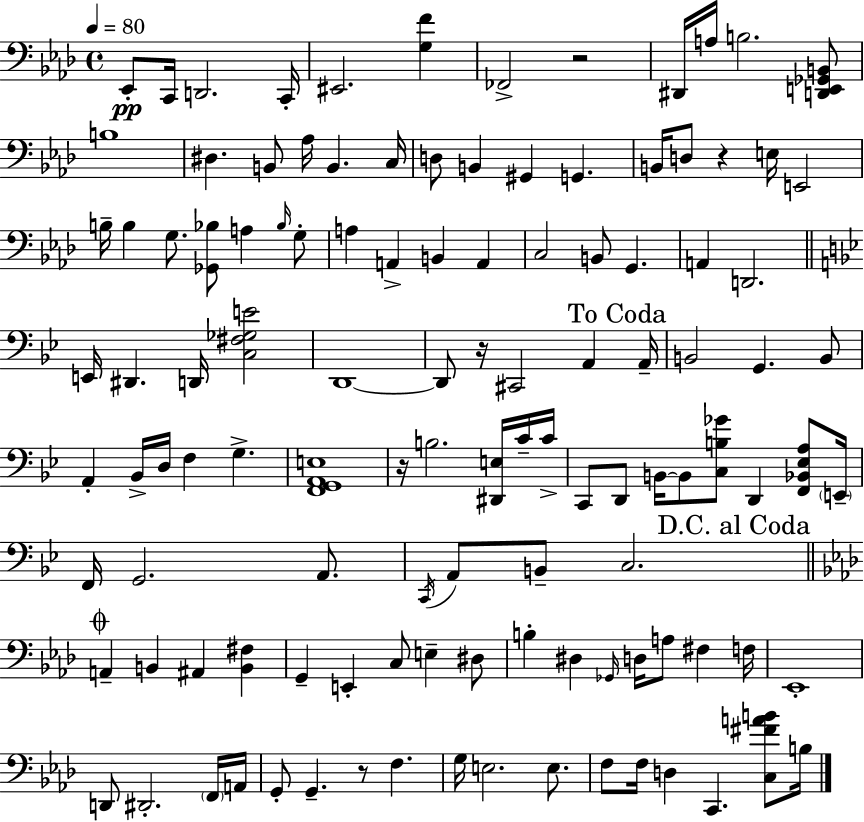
X:1
T:
M:C
L:1/8
Q:1/4=80
K:Fm clef=bass
!pp!.E,, C,,/2 =D,,6 .C,,/2 | ^E,,6 [G,F]2 | !accent!_F,,4 z4 | ^D,,/2 =A,/2 =B,6 [=D,,=E,,_G,,=B,,] |
=B,8 | ^D,3 =B,, A,/2 =B,,3 C,/2 | =D, =B,,2 ^G,,2 =G,,3 | =B,,/2 =D, z2 =E,/2 =E,,4 |
!tenuto!=B,/2 =B,2 G,3/2 [_G,,_B,] =A,2 {_B,/2} .=G, | =A,2 !accent!=A,,2 =B,,2 =A,,2 | C,4 =B,, G,,3 | =A,,2 =D,,6 ||
K:Bb clef=bass
=E,,/2 ^D,,3 =D,,/2 [C,^F,_G,=E]4 | D,,8- | D,, z/2 ^C,,4 A,,2 !tenuto!A,,/2 "^To Coda"| =B,,4 G,,3 =B,, |
.A,,2 !accent!B,,/2 D,/2 F,2 !accent!G,3 | [F,,G,,A,,=E,]8 | z/2 =B,6 [^D,,=E,]/2 !tenuto!C/2 !accent!C/2 | C,, D,, =B,,/2- =B,, [C,=B,_G] D,,2 [F,,_B,,E,A,] !tenuto!=E,,/2 |
F,,/2 G,,6 A,,3/2 | {/C,,/2} A,, !tenuto!=B,, C,6 "^D.C. al Coda"||
K:Fm clef=bass
!coda!!tenuto!=A,,2 =B,,2 ^A,,2 [=B,,^F,]2 | !tenuto!G,,2 .=E,,2 C, !tenuto!=E,2 ^D, | .=B,2 ^D,2 {_G,,/2} =D,/2 =A, ^F,2 =F,/2 | .E,,8 |
=D,, .^D,,6 F,,/2 =A,,/2 | .G,, !tenuto!G,,3 z F,3 | G,/2 =E,6 =E,3/2 | F, F,/2 =D,2 C,,3 [C,^F=A=B] =B,/2 |]